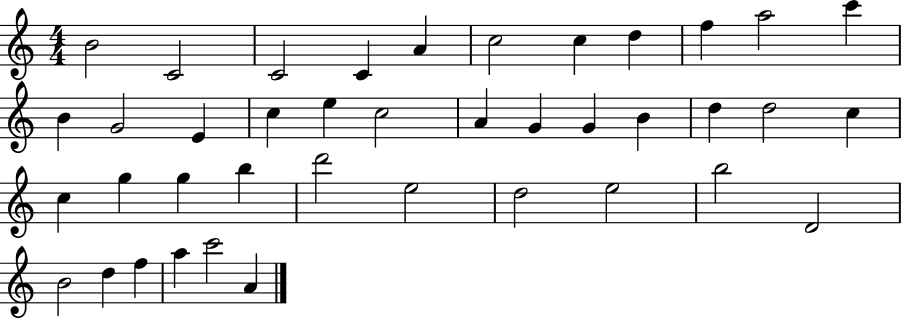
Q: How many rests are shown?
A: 0